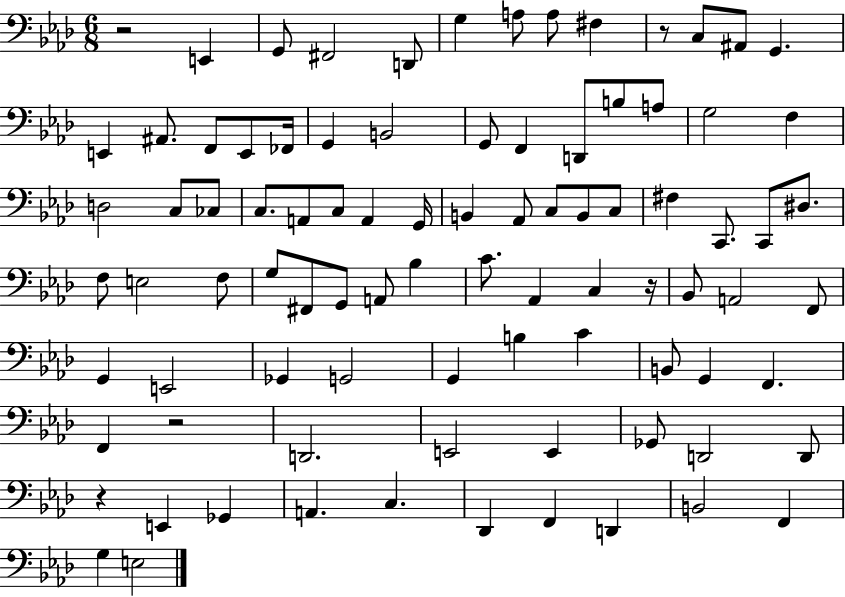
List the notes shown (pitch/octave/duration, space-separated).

R/h E2/q G2/e F#2/h D2/e G3/q A3/e A3/e F#3/q R/e C3/e A#2/e G2/q. E2/q A#2/e. F2/e E2/e Fb2/s G2/q B2/h G2/e F2/q D2/e B3/e A3/e G3/h F3/q D3/h C3/e Cb3/e C3/e. A2/e C3/e A2/q G2/s B2/q Ab2/e C3/e B2/e C3/e F#3/q C2/e. C2/e D#3/e. F3/e E3/h F3/e G3/e F#2/e G2/e A2/e Bb3/q C4/e. Ab2/q C3/q R/s Bb2/e A2/h F2/e G2/q E2/h Gb2/q G2/h G2/q B3/q C4/q B2/e G2/q F2/q. F2/q R/h D2/h. E2/h E2/q Gb2/e D2/h D2/e R/q E2/q Gb2/q A2/q. C3/q. Db2/q F2/q D2/q B2/h F2/q G3/q E3/h